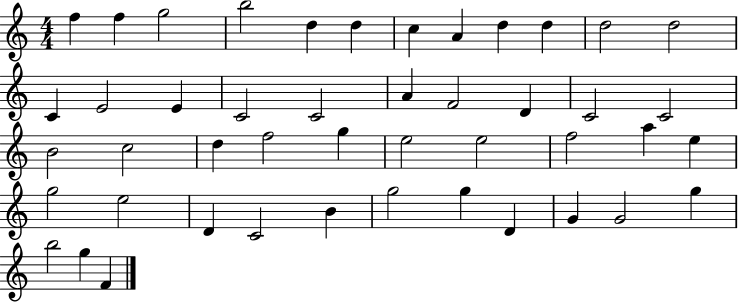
X:1
T:
M:4/4
L:1/8
K:C
f2 f2 g4 | b4 d2 d2 | c2 A2 d2 d2 | d4 d4 |
C2 E4 E2 | C4 C4 | A2 F4 D2 | C4 C4 |
B4 c4 | d2 f4 g2 | e4 e4 | f4 a2 e2 |
g4 e4 | D2 C4 B2 | g4 g2 D2 | G2 G4 g2 |
b4 g2 F2 |]